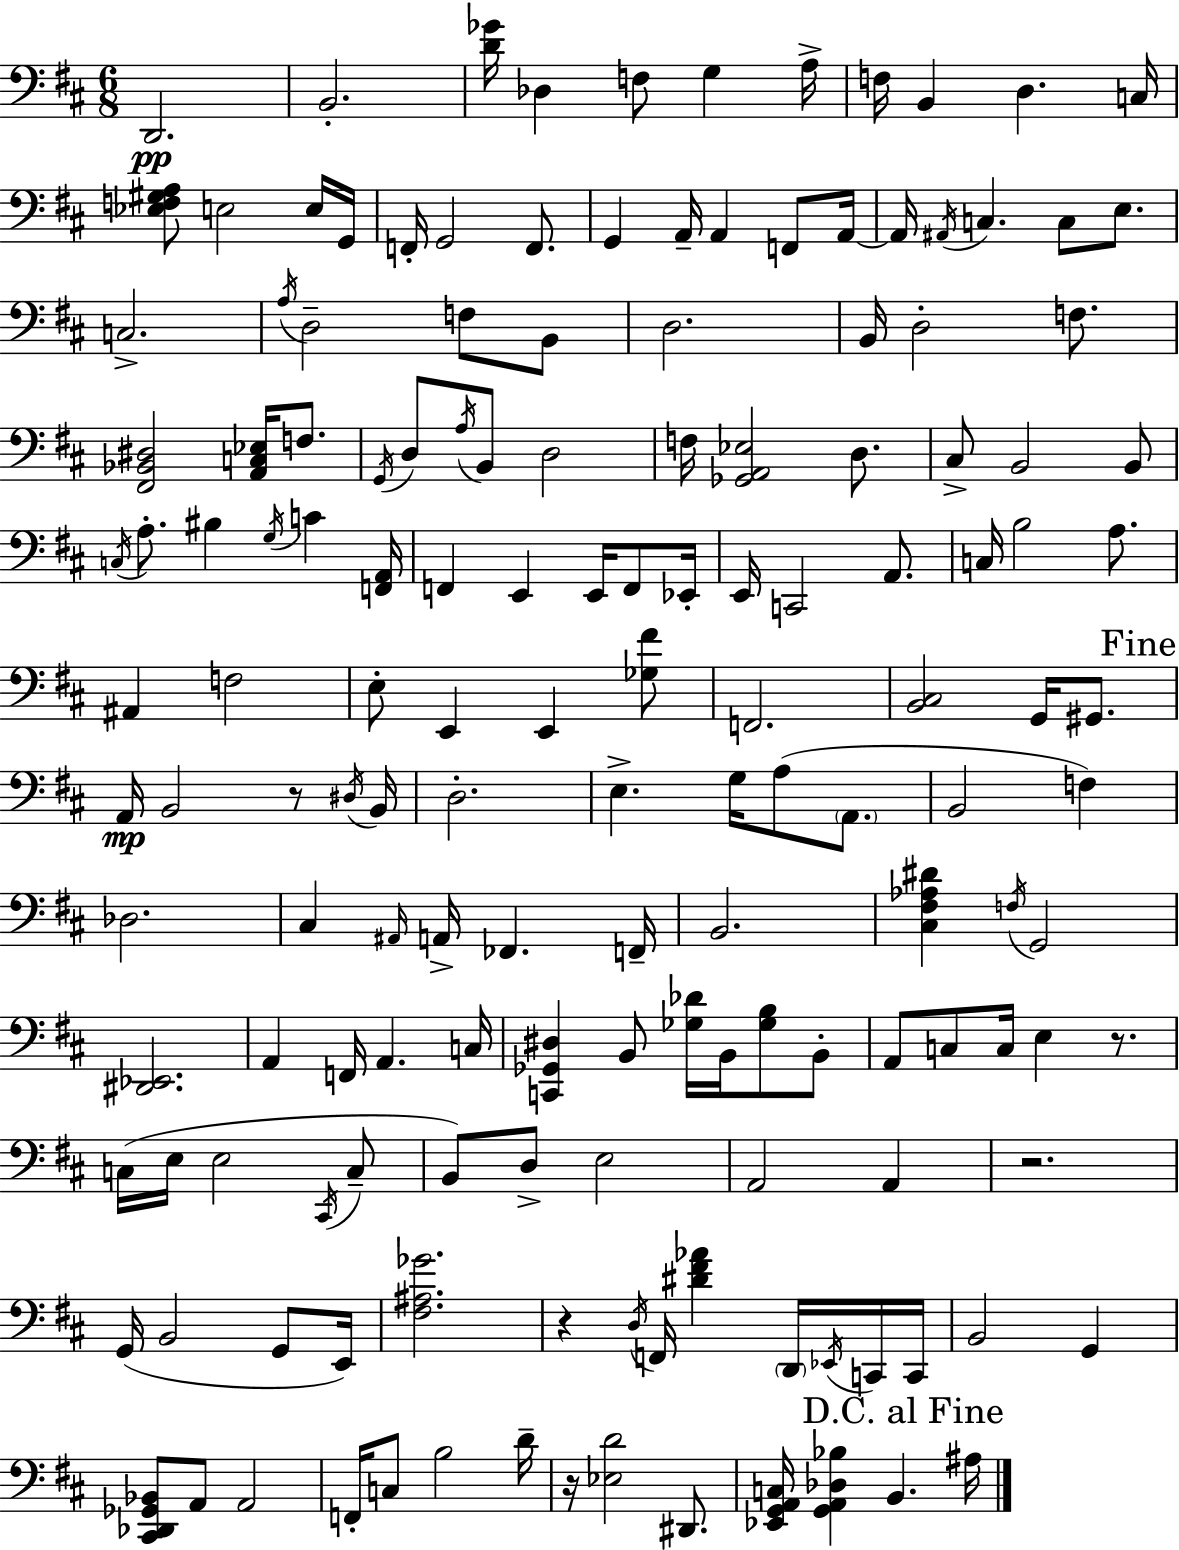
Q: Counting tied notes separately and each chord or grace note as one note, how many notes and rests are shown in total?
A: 156